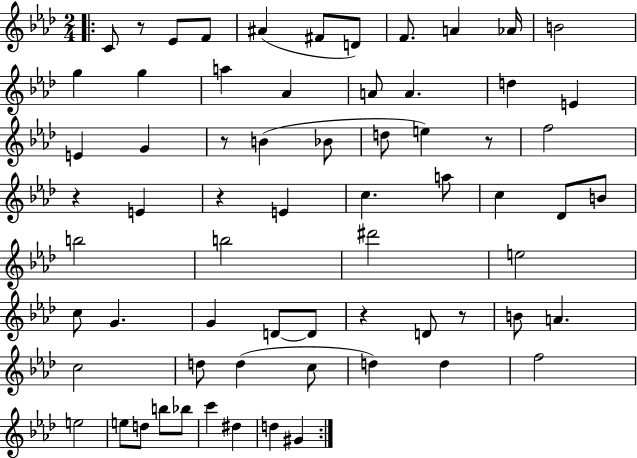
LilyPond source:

{
  \clef treble
  \numericTimeSignature
  \time 2/4
  \key aes \major
  \repeat volta 2 { \bar ".|:" c'8 r8 ees'8 f'8 | ais'4( fis'8 d'8) | f'8. a'4 aes'16 | b'2 | \break g''4 g''4 | a''4 aes'4 | a'8 a'4. | d''4 e'4 | \break e'4 g'4 | r8 b'4( bes'8 | d''8 e''4) r8 | f''2 | \break r4 e'4 | r4 e'4 | c''4. a''8 | c''4 des'8 b'8 | \break b''2 | b''2 | dis'''2 | e''2 | \break c''8 g'4. | g'4 d'8~ d'8 | r4 d'8 r8 | b'8 a'4. | \break c''2 | d''8 d''4( c''8 | d''4) d''4 | f''2 | \break e''2 | e''8 d''8 b''8 bes''8 | c'''4 dis''4 | d''4 gis'4 | \break }
}